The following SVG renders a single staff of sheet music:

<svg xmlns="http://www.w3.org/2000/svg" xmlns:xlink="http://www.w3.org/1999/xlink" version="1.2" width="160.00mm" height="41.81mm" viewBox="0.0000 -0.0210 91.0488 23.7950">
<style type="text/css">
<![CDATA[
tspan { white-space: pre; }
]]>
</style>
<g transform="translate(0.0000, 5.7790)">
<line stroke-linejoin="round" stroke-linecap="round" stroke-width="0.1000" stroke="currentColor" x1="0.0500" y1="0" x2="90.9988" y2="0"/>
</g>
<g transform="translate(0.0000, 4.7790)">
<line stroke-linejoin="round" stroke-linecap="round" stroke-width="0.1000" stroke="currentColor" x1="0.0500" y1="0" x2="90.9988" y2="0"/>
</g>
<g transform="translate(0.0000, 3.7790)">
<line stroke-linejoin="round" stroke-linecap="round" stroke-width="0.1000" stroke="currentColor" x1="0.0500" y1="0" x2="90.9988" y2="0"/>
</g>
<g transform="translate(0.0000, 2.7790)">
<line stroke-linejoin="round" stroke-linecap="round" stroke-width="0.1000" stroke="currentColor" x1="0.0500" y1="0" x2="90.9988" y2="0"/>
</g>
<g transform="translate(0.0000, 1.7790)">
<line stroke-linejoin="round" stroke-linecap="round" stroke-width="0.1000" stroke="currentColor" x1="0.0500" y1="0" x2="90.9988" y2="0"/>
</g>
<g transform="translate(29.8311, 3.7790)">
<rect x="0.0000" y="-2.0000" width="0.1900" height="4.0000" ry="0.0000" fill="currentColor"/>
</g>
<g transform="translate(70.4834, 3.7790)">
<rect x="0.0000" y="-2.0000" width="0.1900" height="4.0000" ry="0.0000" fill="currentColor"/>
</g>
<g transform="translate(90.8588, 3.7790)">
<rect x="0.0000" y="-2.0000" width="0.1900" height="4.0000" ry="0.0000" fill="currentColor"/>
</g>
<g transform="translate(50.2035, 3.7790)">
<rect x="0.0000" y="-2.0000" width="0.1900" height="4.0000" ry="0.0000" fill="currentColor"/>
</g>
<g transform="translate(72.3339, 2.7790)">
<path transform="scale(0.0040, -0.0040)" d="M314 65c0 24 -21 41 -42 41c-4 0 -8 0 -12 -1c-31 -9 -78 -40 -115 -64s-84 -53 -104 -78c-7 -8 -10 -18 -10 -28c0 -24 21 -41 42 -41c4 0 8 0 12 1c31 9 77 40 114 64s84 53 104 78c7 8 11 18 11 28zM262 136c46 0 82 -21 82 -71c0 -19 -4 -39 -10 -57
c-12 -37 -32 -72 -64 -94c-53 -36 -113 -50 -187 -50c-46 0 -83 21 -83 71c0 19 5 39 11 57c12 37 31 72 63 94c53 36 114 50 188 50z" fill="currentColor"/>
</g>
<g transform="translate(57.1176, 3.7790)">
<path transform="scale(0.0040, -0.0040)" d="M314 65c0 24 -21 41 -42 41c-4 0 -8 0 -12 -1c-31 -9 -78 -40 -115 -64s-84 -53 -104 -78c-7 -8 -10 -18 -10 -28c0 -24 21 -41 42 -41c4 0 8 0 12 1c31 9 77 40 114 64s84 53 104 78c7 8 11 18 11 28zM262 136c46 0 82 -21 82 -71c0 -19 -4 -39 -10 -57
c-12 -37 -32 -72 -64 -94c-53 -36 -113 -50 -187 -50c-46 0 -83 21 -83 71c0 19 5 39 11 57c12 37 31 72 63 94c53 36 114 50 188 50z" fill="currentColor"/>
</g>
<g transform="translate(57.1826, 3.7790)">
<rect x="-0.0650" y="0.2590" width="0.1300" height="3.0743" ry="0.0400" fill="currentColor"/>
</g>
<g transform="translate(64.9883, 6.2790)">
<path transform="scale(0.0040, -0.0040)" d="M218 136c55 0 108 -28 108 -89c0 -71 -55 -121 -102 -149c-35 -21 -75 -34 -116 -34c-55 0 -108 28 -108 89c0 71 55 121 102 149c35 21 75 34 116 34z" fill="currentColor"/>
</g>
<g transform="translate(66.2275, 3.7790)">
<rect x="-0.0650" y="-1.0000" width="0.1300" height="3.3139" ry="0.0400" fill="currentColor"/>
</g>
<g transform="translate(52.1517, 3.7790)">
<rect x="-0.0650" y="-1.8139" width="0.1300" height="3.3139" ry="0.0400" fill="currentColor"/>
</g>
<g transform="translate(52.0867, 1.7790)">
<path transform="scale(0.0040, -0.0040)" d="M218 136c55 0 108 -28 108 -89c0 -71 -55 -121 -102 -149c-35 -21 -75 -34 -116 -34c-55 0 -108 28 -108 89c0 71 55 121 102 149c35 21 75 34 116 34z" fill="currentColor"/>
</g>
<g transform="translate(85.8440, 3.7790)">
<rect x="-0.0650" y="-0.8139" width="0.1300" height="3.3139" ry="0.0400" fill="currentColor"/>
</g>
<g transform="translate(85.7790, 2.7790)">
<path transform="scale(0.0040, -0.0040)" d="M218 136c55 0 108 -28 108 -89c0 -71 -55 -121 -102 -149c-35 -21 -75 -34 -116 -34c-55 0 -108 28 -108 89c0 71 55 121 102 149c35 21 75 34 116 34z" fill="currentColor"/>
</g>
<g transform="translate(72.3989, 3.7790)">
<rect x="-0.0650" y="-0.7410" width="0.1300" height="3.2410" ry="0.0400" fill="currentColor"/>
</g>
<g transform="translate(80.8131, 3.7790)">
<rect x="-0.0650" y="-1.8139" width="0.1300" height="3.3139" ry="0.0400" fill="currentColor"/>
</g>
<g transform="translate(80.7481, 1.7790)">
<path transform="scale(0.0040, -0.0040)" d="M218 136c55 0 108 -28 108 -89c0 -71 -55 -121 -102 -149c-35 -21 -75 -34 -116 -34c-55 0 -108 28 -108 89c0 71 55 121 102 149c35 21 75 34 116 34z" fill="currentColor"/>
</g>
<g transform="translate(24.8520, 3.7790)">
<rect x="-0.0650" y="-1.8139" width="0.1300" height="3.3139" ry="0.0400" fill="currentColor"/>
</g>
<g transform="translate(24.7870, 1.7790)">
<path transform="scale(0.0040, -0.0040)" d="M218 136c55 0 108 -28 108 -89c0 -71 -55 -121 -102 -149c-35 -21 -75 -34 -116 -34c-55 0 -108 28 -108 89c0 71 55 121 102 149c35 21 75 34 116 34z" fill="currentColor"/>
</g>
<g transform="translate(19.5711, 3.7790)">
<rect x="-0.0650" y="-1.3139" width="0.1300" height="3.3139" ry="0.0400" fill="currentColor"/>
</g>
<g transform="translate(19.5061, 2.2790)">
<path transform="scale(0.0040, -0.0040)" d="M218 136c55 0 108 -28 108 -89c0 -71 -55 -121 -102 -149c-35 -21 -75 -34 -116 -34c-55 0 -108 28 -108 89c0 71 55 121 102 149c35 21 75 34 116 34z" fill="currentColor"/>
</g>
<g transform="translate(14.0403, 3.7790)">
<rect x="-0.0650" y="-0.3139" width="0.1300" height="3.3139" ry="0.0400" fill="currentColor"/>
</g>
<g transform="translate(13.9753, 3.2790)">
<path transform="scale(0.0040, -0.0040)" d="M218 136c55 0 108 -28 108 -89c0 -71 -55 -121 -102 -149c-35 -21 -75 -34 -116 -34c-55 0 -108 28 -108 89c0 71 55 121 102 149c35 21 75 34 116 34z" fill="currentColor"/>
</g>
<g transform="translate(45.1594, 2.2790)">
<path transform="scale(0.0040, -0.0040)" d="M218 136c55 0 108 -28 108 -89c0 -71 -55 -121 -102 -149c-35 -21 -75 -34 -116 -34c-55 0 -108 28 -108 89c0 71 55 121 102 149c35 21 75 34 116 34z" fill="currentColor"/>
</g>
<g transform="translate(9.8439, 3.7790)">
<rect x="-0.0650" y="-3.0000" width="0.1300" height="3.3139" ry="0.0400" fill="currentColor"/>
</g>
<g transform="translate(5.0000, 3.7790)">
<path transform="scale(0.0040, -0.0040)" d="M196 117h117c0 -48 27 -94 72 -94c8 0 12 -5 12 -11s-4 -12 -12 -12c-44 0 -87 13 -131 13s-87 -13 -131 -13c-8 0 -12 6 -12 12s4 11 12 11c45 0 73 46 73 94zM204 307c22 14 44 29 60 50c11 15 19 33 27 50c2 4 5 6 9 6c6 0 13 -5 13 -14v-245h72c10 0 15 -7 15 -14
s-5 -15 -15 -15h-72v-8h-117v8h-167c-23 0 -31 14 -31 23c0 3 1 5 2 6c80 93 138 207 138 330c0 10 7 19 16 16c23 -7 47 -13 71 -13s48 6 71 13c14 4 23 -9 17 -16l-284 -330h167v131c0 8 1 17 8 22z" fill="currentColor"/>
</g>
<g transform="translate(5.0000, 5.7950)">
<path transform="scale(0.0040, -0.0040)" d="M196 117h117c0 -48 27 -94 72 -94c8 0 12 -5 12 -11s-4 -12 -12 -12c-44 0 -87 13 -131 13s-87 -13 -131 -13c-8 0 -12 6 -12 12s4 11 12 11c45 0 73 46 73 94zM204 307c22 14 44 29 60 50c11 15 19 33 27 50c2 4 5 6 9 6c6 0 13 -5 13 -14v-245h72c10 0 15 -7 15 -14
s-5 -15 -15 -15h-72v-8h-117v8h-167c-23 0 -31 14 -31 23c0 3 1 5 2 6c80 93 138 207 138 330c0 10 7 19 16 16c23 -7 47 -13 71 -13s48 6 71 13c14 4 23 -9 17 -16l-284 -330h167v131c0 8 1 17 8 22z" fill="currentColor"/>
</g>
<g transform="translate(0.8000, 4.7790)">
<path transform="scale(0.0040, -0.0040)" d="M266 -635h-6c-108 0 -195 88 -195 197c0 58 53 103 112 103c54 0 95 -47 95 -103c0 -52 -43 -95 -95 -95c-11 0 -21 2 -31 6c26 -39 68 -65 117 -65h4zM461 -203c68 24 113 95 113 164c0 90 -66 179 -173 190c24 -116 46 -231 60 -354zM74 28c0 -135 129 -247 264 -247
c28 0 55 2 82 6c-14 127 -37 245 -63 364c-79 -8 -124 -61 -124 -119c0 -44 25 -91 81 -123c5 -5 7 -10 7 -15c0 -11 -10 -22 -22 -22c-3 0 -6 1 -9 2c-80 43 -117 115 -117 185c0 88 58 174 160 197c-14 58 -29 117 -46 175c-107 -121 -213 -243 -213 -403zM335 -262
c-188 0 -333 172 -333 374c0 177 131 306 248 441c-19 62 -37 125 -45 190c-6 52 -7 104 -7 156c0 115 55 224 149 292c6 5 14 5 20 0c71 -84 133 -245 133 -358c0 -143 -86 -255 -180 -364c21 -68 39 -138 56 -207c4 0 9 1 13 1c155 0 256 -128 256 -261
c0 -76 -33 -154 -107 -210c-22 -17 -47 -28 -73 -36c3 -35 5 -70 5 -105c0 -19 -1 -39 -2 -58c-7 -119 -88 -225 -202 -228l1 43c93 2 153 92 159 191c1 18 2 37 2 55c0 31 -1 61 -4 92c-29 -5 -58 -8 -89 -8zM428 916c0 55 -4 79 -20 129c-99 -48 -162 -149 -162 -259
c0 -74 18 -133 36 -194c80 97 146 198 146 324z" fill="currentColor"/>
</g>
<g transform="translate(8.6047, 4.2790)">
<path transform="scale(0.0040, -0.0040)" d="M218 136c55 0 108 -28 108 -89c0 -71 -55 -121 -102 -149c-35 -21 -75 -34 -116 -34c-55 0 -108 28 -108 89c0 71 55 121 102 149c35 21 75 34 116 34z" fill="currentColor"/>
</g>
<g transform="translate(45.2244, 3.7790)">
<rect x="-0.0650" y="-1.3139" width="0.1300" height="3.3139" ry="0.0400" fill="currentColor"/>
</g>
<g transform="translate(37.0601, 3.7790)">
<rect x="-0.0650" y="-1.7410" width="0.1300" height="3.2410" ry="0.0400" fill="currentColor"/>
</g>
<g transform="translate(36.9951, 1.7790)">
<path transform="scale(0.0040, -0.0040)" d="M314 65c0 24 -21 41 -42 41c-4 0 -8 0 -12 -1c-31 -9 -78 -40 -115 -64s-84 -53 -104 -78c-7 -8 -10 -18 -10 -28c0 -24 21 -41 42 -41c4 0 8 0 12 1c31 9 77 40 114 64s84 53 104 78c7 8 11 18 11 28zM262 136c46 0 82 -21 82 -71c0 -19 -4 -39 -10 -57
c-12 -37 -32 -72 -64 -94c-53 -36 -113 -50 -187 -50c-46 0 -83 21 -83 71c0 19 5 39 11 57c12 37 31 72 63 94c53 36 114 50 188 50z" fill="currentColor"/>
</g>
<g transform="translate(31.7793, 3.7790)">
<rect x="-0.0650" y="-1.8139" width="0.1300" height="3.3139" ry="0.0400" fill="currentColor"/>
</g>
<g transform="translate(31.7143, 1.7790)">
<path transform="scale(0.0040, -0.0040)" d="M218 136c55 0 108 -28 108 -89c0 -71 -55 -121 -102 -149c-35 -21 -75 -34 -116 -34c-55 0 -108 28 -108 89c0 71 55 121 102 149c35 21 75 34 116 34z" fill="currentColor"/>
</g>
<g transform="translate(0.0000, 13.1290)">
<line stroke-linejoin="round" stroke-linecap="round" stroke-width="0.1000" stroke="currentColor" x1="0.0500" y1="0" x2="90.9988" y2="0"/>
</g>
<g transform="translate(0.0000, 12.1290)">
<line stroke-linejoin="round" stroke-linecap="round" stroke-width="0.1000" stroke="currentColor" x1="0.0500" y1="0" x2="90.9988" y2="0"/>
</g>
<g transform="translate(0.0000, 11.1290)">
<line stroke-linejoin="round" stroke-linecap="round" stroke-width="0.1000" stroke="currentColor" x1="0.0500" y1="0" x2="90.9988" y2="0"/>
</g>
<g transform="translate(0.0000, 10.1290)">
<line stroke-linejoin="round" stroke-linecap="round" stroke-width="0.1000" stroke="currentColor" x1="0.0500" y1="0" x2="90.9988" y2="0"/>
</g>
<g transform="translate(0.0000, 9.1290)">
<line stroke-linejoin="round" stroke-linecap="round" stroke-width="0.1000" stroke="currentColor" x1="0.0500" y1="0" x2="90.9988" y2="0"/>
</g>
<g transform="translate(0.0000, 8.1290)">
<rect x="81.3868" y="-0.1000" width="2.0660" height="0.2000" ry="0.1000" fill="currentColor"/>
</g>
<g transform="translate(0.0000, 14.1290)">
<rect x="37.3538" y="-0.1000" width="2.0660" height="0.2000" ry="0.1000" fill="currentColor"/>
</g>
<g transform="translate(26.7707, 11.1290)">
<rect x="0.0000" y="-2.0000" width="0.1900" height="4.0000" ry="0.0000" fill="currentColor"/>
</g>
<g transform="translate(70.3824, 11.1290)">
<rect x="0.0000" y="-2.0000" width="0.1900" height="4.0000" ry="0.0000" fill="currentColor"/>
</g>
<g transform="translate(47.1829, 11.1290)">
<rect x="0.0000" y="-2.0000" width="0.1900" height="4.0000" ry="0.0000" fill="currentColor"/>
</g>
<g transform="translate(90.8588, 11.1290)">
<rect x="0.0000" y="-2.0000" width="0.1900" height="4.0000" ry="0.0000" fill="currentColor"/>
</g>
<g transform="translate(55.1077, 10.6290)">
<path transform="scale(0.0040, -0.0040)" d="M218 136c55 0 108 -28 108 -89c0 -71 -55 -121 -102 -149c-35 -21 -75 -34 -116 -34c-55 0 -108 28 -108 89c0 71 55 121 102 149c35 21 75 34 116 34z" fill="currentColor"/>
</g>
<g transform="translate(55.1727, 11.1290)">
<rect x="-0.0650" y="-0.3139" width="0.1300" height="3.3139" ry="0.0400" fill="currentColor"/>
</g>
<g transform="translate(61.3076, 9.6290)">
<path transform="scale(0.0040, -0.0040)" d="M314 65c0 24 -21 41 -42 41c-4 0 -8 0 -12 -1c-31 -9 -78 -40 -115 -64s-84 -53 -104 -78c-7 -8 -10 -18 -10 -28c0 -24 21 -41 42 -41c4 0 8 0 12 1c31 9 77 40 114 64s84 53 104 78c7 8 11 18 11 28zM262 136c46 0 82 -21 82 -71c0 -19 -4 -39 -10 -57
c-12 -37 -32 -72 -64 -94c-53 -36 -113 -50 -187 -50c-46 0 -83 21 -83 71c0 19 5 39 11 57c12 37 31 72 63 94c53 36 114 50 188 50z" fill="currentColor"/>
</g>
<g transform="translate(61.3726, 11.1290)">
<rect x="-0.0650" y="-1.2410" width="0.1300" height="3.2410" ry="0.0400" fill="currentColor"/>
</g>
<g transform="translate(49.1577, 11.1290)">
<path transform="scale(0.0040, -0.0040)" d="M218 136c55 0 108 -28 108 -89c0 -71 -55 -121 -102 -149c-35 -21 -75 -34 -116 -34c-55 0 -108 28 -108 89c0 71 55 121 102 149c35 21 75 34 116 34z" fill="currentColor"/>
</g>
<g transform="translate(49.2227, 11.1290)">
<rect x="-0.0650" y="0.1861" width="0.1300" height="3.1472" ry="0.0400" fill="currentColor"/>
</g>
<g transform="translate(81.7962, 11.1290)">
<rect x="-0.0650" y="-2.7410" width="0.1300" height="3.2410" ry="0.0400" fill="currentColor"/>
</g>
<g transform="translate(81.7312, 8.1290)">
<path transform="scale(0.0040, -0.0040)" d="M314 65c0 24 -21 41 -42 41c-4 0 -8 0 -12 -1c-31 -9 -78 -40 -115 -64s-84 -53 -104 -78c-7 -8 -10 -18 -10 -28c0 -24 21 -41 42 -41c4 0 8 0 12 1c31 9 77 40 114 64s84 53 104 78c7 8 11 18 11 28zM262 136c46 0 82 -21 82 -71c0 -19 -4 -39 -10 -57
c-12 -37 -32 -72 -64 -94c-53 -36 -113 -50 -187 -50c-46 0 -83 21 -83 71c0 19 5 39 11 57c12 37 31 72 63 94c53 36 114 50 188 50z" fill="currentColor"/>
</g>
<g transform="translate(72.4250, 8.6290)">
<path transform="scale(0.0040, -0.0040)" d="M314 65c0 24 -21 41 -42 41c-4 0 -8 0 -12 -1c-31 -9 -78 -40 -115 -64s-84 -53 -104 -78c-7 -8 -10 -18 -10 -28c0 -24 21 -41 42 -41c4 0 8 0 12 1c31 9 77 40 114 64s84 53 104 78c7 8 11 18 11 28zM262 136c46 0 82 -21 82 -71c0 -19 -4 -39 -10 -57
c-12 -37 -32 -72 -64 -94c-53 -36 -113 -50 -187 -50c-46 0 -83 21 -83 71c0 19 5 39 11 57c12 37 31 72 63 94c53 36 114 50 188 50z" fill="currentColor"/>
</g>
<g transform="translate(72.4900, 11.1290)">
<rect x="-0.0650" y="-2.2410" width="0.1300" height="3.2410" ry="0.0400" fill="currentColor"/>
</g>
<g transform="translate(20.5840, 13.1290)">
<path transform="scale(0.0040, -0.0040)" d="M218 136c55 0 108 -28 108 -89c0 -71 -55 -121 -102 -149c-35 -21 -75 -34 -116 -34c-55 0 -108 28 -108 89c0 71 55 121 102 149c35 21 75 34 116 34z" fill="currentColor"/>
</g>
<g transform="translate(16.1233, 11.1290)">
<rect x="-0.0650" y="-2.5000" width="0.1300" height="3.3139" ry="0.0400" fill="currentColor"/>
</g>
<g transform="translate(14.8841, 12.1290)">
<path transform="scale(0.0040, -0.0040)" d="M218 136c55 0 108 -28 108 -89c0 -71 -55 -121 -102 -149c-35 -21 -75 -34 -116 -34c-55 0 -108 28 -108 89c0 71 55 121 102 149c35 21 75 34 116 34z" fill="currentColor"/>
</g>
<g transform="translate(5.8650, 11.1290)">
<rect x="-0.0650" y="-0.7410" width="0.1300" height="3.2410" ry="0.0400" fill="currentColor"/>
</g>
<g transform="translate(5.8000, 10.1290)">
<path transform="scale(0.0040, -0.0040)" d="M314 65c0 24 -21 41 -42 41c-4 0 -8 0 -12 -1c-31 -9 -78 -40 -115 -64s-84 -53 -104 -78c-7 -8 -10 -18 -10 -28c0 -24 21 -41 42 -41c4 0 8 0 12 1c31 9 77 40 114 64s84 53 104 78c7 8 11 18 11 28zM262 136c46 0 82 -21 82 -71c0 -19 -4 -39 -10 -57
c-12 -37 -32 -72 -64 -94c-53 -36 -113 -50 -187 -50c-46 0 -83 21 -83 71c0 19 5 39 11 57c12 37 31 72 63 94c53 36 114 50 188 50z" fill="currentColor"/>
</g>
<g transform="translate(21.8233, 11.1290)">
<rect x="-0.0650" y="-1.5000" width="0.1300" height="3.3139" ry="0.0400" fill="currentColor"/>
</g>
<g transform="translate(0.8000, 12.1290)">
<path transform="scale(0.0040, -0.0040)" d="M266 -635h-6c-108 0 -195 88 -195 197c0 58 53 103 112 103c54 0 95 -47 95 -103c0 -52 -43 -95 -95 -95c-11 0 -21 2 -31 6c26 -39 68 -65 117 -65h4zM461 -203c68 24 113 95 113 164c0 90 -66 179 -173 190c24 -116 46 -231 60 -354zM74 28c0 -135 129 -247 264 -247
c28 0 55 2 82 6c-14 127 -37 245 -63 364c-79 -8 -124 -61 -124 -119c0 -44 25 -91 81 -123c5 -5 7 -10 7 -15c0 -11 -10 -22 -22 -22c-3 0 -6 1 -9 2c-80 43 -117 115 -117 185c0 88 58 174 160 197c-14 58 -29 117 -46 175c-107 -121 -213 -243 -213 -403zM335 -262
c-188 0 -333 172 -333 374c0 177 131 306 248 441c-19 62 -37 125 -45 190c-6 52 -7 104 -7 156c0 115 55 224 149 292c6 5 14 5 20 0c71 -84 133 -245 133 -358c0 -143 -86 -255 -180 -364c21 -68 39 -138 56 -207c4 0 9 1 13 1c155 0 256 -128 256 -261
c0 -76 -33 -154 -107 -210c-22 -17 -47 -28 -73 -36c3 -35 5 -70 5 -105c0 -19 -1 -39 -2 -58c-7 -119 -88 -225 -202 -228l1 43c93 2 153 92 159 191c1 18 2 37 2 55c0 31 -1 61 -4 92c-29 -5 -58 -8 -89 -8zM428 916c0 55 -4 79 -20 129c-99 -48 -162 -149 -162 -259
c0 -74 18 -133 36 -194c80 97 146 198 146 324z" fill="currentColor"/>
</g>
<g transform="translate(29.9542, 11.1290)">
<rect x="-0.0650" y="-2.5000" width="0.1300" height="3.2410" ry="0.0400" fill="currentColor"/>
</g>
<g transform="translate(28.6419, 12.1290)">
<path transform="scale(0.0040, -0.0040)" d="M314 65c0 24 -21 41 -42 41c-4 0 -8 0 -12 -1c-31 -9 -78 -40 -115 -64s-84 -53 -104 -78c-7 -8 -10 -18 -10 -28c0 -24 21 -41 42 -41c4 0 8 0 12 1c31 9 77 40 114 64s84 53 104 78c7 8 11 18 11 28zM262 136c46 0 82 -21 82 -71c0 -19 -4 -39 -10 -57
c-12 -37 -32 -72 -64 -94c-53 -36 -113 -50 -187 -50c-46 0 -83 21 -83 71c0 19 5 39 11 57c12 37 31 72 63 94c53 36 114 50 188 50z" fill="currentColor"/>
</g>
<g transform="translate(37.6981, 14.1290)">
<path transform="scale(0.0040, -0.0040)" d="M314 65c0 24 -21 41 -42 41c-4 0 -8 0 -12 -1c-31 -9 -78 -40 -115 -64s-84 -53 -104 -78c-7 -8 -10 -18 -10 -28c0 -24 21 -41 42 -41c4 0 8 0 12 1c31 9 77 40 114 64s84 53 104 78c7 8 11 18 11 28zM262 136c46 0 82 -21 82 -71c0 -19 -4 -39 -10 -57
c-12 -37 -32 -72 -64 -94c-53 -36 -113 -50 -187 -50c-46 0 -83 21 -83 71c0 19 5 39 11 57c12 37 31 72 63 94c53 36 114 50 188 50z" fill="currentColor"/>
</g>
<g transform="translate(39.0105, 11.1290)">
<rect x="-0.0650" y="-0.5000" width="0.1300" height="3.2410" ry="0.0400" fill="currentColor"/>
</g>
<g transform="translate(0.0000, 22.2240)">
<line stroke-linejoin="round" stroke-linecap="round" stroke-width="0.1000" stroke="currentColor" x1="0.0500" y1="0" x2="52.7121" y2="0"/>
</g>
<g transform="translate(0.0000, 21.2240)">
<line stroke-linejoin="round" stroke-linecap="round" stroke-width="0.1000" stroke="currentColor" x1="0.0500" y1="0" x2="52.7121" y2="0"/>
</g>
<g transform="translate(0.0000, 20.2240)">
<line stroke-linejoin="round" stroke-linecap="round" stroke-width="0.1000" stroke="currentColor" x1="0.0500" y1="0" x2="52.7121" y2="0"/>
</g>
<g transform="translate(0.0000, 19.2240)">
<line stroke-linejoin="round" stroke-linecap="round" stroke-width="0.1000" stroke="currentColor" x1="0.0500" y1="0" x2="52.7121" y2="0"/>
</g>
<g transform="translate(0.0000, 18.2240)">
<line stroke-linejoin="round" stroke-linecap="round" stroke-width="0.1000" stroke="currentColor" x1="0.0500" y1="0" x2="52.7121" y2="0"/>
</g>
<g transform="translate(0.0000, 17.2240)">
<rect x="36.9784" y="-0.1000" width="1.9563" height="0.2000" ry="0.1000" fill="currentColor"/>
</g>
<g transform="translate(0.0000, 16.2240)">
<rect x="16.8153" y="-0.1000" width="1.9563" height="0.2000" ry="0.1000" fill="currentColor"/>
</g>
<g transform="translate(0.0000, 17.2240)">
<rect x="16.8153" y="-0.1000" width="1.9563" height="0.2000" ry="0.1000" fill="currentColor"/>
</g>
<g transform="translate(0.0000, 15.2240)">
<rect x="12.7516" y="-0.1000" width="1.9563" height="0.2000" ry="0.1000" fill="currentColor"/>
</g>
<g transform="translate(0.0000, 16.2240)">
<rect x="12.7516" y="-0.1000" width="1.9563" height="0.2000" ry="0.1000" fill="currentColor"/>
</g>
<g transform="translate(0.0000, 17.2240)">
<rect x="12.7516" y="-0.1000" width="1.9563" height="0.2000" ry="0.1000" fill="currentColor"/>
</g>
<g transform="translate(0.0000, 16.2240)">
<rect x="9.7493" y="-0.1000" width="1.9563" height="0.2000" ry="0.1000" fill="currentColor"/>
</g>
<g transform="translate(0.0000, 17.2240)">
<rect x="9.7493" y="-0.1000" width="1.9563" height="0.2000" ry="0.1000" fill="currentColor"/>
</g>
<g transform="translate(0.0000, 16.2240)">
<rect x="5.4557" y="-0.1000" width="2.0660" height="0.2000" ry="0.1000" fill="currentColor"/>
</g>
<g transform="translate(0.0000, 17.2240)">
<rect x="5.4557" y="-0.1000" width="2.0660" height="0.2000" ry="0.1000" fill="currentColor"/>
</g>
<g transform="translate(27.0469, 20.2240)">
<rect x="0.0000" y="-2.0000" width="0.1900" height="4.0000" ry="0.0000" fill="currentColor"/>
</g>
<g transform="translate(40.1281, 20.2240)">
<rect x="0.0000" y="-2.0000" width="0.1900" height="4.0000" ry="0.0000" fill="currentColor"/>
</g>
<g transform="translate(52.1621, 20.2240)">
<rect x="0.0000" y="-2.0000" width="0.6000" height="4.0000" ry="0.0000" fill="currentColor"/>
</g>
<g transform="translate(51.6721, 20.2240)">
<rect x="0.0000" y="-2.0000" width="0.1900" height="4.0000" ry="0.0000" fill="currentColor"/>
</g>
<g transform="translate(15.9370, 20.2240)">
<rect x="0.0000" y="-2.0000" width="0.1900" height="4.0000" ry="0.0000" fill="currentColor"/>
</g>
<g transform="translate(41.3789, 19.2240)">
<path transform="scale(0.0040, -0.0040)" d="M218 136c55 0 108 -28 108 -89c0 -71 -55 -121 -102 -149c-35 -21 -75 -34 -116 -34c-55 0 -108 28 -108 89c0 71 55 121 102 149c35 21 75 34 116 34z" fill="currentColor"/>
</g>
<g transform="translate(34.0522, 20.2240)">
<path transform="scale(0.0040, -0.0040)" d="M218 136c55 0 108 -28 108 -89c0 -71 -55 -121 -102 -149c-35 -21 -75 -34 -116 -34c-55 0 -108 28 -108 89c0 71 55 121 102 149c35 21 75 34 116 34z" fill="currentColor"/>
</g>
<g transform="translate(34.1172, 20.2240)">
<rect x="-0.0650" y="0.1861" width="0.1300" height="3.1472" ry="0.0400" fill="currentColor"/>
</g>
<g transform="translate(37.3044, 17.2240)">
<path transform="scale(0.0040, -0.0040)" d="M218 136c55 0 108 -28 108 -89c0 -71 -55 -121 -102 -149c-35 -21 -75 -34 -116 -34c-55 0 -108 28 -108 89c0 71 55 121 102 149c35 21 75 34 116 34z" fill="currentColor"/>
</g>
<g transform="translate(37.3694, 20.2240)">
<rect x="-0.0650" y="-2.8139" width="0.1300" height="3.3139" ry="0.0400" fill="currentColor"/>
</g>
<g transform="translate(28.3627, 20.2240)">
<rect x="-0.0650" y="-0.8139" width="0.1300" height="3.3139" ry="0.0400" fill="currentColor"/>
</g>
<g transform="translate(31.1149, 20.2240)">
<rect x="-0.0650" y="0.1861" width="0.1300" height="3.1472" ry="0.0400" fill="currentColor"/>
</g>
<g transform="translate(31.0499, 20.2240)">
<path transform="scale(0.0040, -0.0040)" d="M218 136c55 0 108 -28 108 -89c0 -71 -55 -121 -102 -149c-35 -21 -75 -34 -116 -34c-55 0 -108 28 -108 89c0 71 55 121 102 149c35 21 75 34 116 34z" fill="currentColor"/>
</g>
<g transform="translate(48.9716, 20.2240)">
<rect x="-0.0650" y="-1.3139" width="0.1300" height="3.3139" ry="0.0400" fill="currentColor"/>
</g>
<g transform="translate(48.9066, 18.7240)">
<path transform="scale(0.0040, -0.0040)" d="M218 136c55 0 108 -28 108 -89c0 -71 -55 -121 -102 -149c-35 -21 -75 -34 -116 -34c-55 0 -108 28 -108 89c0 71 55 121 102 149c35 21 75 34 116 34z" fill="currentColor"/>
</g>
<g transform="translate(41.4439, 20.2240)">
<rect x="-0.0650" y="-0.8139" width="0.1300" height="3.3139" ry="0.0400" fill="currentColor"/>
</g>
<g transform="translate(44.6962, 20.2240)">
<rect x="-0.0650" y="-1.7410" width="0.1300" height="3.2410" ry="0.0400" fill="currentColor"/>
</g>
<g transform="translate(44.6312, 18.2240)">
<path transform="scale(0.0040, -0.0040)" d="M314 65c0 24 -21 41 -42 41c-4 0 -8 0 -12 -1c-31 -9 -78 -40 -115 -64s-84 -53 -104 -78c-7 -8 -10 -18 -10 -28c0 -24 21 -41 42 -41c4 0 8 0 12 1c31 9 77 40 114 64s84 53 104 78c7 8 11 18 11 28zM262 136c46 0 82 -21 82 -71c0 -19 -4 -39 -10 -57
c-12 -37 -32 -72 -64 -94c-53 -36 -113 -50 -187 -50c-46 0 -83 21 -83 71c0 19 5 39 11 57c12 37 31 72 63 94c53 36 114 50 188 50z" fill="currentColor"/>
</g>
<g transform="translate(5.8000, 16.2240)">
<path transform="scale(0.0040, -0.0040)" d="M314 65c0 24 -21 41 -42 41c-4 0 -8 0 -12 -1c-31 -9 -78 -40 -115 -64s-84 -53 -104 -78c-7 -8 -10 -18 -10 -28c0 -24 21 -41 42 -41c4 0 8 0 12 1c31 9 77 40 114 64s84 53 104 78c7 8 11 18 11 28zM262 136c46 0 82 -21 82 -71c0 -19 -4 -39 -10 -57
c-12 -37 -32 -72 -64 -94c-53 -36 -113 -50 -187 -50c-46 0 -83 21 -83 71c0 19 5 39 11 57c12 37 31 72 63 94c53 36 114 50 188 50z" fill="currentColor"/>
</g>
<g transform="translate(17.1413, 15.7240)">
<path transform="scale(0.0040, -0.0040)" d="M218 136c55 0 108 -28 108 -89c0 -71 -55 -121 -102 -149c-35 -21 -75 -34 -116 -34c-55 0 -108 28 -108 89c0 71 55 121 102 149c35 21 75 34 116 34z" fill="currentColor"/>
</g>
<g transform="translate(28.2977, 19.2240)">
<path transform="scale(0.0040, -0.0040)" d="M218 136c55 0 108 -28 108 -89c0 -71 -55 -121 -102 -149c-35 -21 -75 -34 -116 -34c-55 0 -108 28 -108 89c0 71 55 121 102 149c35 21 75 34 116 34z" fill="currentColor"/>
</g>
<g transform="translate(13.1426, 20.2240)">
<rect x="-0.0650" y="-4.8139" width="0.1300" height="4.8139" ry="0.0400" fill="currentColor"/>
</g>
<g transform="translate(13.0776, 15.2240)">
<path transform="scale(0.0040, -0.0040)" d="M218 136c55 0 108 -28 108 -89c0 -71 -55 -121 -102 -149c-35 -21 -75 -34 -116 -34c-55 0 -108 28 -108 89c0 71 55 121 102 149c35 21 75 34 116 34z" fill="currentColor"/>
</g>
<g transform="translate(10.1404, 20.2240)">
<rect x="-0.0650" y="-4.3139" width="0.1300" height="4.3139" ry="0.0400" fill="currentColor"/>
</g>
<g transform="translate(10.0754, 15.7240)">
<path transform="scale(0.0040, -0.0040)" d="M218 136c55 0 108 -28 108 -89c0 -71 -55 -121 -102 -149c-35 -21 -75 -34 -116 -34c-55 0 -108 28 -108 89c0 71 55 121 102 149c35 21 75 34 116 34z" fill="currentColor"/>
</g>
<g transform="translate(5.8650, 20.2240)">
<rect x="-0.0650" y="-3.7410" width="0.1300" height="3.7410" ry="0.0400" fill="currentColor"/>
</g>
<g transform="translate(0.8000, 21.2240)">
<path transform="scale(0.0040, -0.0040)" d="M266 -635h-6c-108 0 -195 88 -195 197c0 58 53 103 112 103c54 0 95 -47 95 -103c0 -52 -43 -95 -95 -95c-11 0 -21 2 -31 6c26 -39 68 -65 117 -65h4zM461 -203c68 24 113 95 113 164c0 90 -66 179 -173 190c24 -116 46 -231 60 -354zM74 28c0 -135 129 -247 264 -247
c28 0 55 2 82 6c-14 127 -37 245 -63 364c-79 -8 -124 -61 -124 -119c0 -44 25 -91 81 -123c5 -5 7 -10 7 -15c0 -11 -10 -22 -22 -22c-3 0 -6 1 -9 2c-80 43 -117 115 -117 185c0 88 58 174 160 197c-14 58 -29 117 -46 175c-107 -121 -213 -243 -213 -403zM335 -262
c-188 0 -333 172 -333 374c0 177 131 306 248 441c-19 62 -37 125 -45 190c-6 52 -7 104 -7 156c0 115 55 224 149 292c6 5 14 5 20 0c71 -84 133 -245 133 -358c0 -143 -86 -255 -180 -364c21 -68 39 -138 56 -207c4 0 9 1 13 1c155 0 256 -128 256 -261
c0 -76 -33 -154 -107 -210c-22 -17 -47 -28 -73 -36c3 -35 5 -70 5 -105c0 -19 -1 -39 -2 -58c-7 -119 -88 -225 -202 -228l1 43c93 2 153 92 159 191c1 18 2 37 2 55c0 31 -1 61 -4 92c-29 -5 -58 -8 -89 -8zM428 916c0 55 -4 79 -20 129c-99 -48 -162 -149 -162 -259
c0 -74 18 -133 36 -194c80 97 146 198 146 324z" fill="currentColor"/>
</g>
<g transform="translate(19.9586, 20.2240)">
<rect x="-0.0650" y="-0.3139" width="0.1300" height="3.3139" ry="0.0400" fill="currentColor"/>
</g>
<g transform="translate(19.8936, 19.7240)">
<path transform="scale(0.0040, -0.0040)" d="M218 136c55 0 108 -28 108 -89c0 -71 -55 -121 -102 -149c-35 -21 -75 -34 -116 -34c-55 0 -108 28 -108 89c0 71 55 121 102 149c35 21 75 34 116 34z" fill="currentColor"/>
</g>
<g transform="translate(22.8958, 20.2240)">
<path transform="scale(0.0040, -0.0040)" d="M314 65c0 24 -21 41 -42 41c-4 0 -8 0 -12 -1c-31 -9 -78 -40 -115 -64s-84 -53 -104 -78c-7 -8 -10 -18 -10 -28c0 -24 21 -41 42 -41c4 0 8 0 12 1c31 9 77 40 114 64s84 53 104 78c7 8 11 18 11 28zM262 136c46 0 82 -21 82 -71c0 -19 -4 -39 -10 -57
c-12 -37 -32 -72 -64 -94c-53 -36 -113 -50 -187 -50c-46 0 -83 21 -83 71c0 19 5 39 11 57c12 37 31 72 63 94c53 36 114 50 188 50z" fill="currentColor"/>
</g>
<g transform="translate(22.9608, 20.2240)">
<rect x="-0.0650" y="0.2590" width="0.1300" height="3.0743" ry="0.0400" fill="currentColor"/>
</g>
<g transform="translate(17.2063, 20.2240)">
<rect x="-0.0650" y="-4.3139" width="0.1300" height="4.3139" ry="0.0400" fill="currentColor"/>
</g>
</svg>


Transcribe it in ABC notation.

X:1
T:
M:4/4
L:1/8
K:C
A2 c2 e2 f2 | f2 f4 e2 | f2 B4 D2 | d4 f2 d2 |
d4 G2 E2 | G4 C4 | B2 c2 e4 | g4 a4 |
c'4 d'2 e'2 | d'2 c2 B4 | d2 B2 B2 a2 | d2 f4 e2 |]